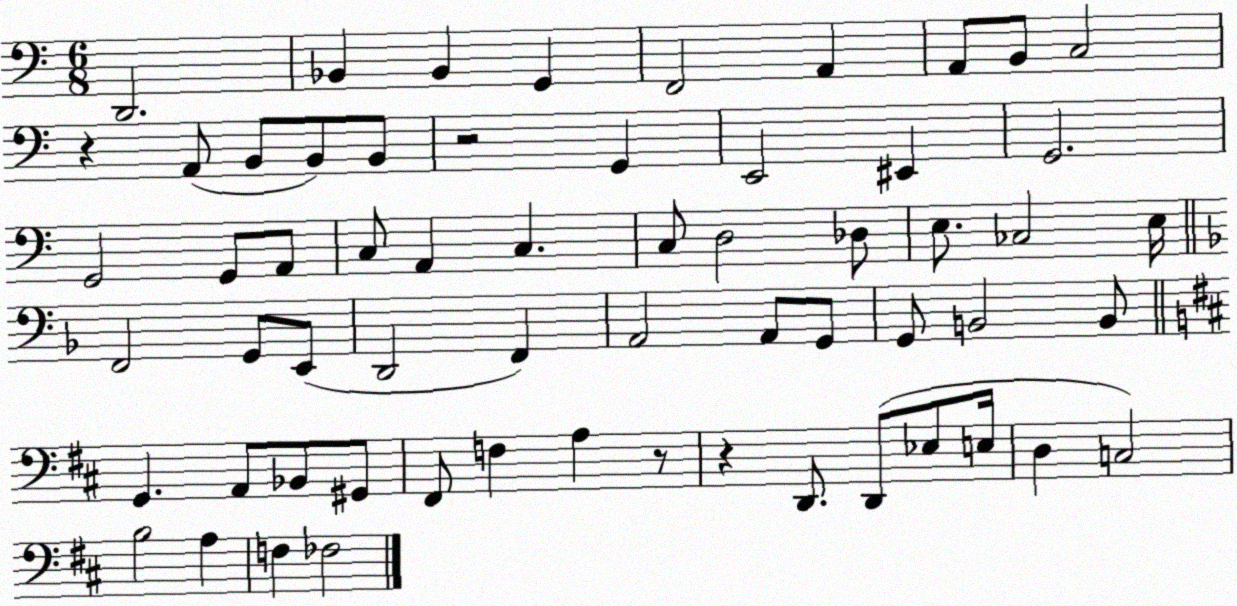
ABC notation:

X:1
T:
M:6/8
L:1/8
K:C clef=bass
D,,6 | _B,,2 _B,,2 G,,2 | F,,4 A,,2 | A,, B,, C,4 |
z2 (A,, B,, B,,) B,, | z4 G,,2 | E,,4 ^E,,2 | G,,6 |
G,,4 G,, A,, | C, A,,2 C,3 | C, D,4 _D, | E,3/2 _C,4 E,/2 ||
K:F clef=bass
F,,4 G,, (E,, | D,,4 F,,2) | A,,4 A,, G,, | G,, =B,,4 =B,, ||
K:Bm clef=bass
G,,3 A,, _B,, ^G,, | F,, =F,2 A,2 z | z2 D,,3/2 (D,, _E, =E,/2 | D,2 =C,4) |
B,4 A,2 | =F,2 _F,4 |]